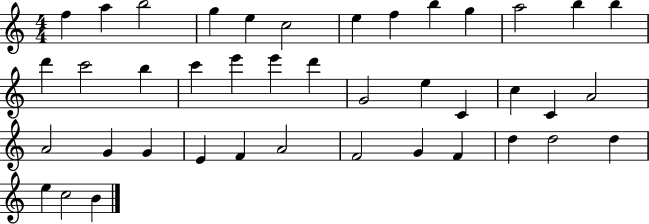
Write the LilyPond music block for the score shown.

{
  \clef treble
  \numericTimeSignature
  \time 4/4
  \key c \major
  f''4 a''4 b''2 | g''4 e''4 c''2 | e''4 f''4 b''4 g''4 | a''2 b''4 b''4 | \break d'''4 c'''2 b''4 | c'''4 e'''4 e'''4 d'''4 | g'2 e''4 c'4 | c''4 c'4 a'2 | \break a'2 g'4 g'4 | e'4 f'4 a'2 | f'2 g'4 f'4 | d''4 d''2 d''4 | \break e''4 c''2 b'4 | \bar "|."
}